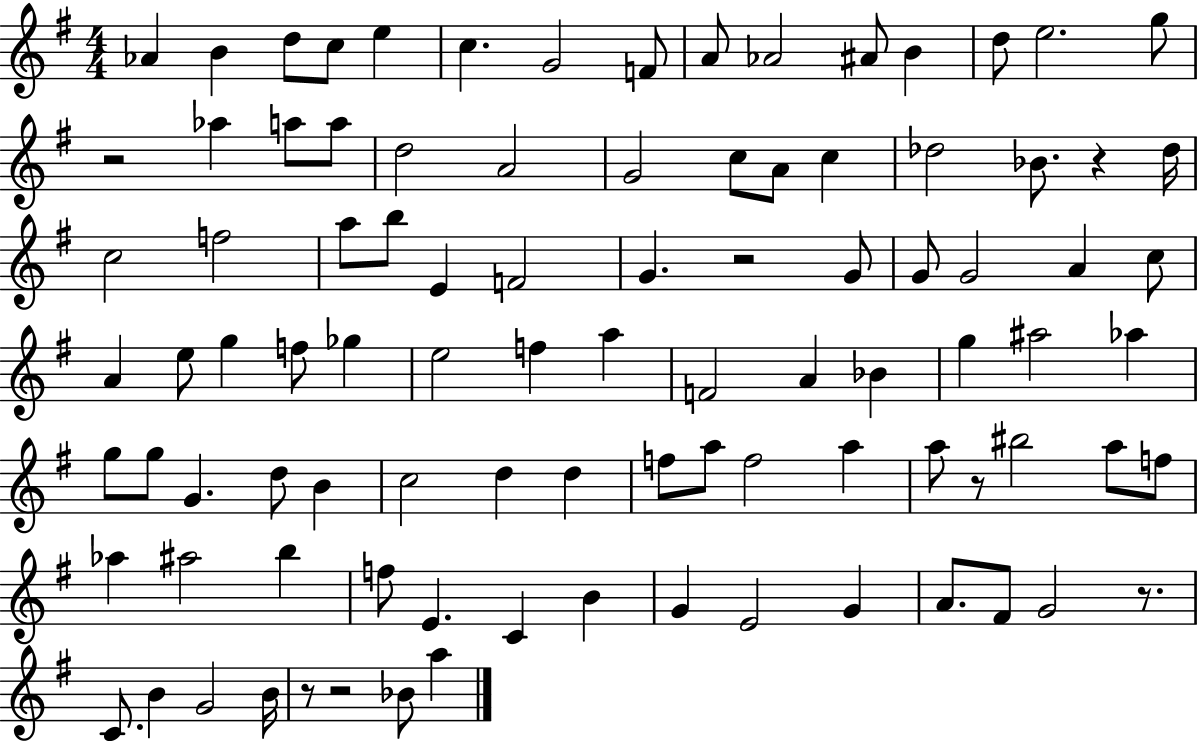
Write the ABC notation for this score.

X:1
T:
M:4/4
L:1/8
K:G
_A2 B2 d c e2 | c3 G4 =F | A _A4 ^A B2 | d e6 g |
z4 _a2 =a =a | d4 A4 | G4 c A c2 | _d4 _B3/2 z2 _d/2 |
c4 =f4 | a b E2 =F4 | G3 z4 G | G G4 A2 c |
A2 e g2 =f _g2 | e4 =f2 a2 | =F4 A2 _B2 | g2 ^a4 _a2 |
g g G3 d B2 | c4 d2 d2 | =f a =f4 a2 | a z ^b4 a =f |
_a2 ^a4 b2 | =f E3 C2 B2 | G2 E4 G2 | A3/2 F G4 z3/2 |
C3/2 B2 G4 B/2 | z z4 _B a2 |]